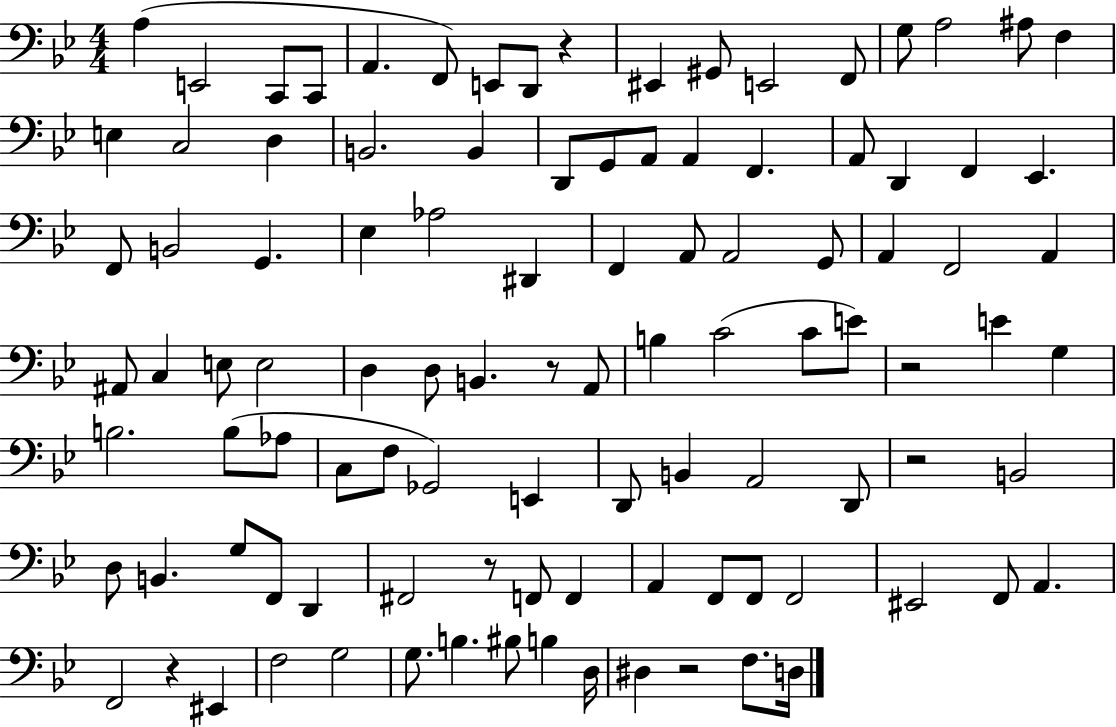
{
  \clef bass
  \numericTimeSignature
  \time 4/4
  \key bes \major
  a4( e,2 c,8 c,8 | a,4. f,8) e,8 d,8 r4 | eis,4 gis,8 e,2 f,8 | g8 a2 ais8 f4 | \break e4 c2 d4 | b,2. b,4 | d,8 g,8 a,8 a,4 f,4. | a,8 d,4 f,4 ees,4. | \break f,8 b,2 g,4. | ees4 aes2 dis,4 | f,4 a,8 a,2 g,8 | a,4 f,2 a,4 | \break ais,8 c4 e8 e2 | d4 d8 b,4. r8 a,8 | b4 c'2( c'8 e'8) | r2 e'4 g4 | \break b2. b8( aes8 | c8 f8 ges,2) e,4 | d,8 b,4 a,2 d,8 | r2 b,2 | \break d8 b,4. g8 f,8 d,4 | fis,2 r8 f,8 f,4 | a,4 f,8 f,8 f,2 | eis,2 f,8 a,4. | \break f,2 r4 eis,4 | f2 g2 | g8. b4. bis8 b4 d16 | dis4 r2 f8. d16 | \break \bar "|."
}